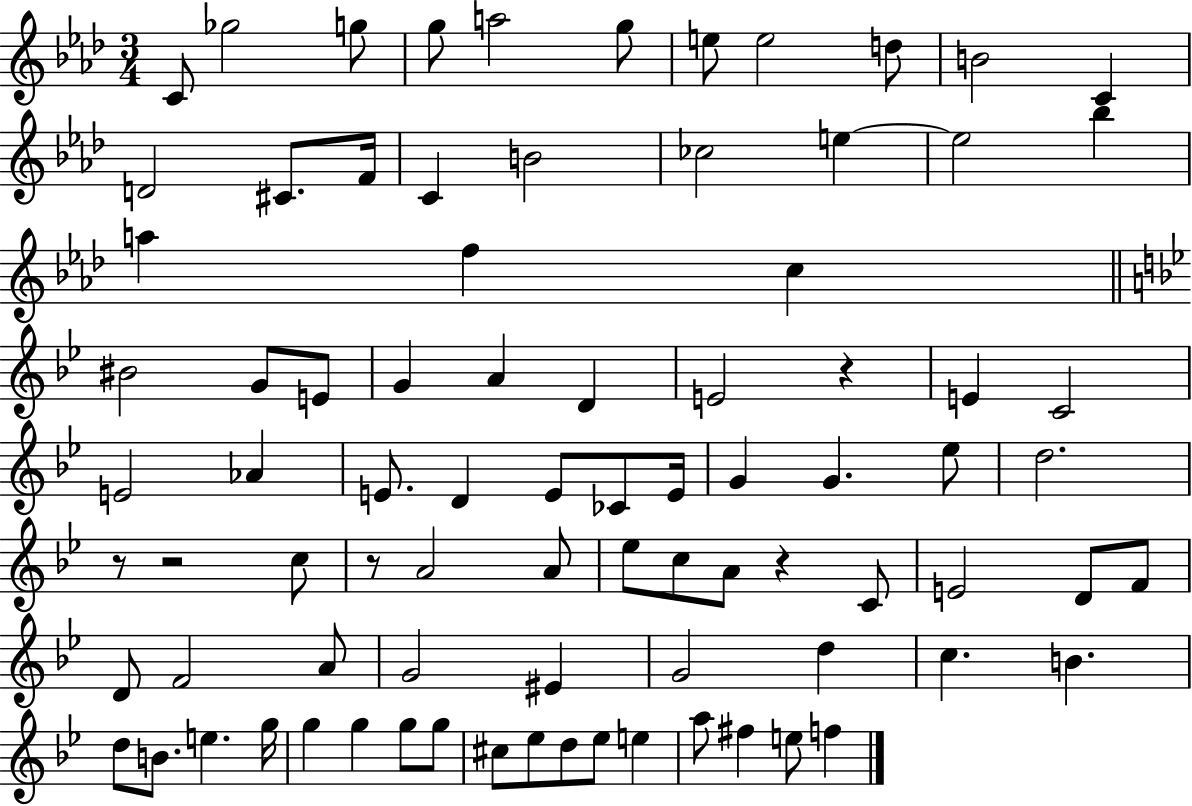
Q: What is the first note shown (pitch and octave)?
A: C4